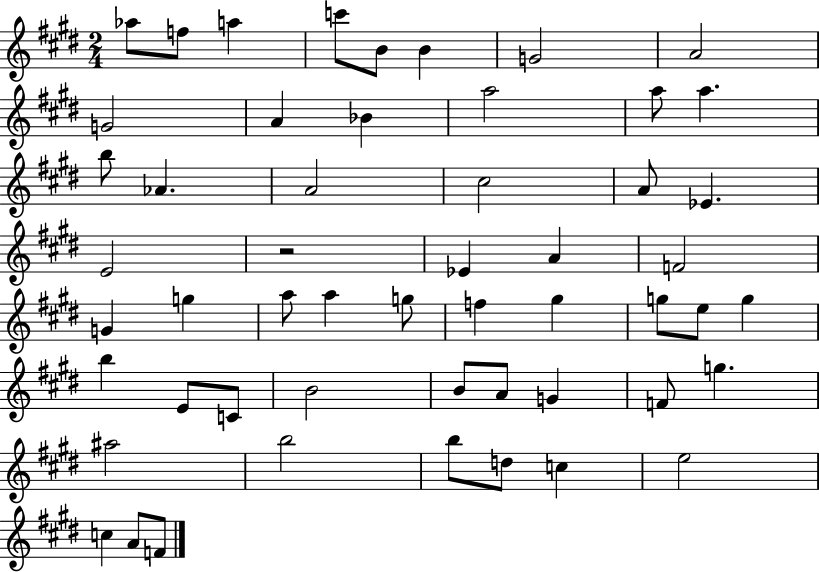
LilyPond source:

{
  \clef treble
  \numericTimeSignature
  \time 2/4
  \key e \major
  aes''8 f''8 a''4 | c'''8 b'8 b'4 | g'2 | a'2 | \break g'2 | a'4 bes'4 | a''2 | a''8 a''4. | \break b''8 aes'4. | a'2 | cis''2 | a'8 ees'4. | \break e'2 | r2 | ees'4 a'4 | f'2 | \break g'4 g''4 | a''8 a''4 g''8 | f''4 gis''4 | g''8 e''8 g''4 | \break b''4 e'8 c'8 | b'2 | b'8 a'8 g'4 | f'8 g''4. | \break ais''2 | b''2 | b''8 d''8 c''4 | e''2 | \break c''4 a'8 f'8 | \bar "|."
}